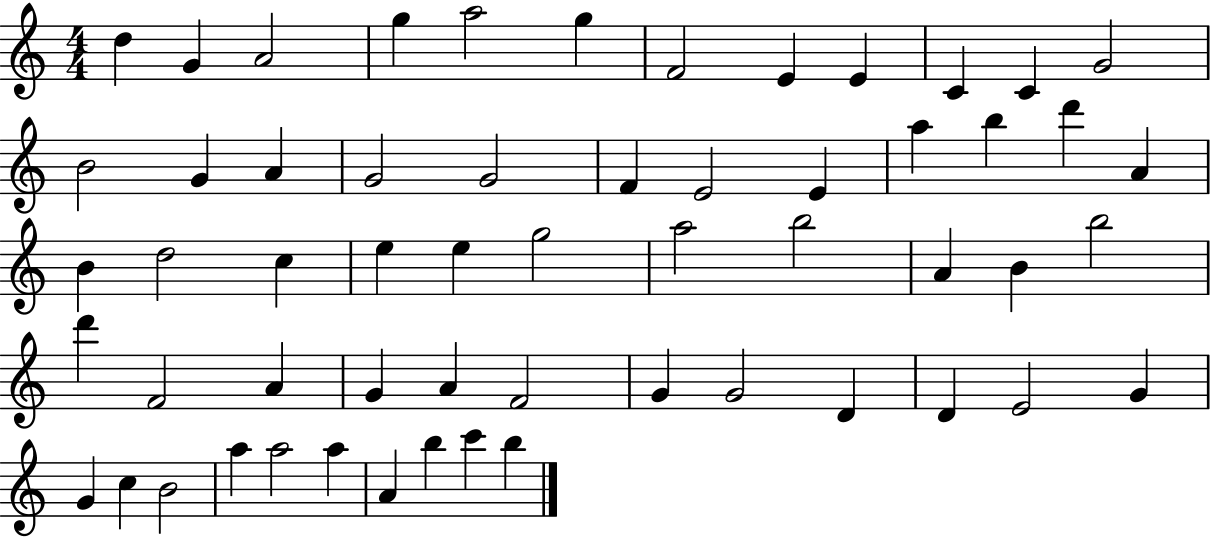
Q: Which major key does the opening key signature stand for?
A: C major